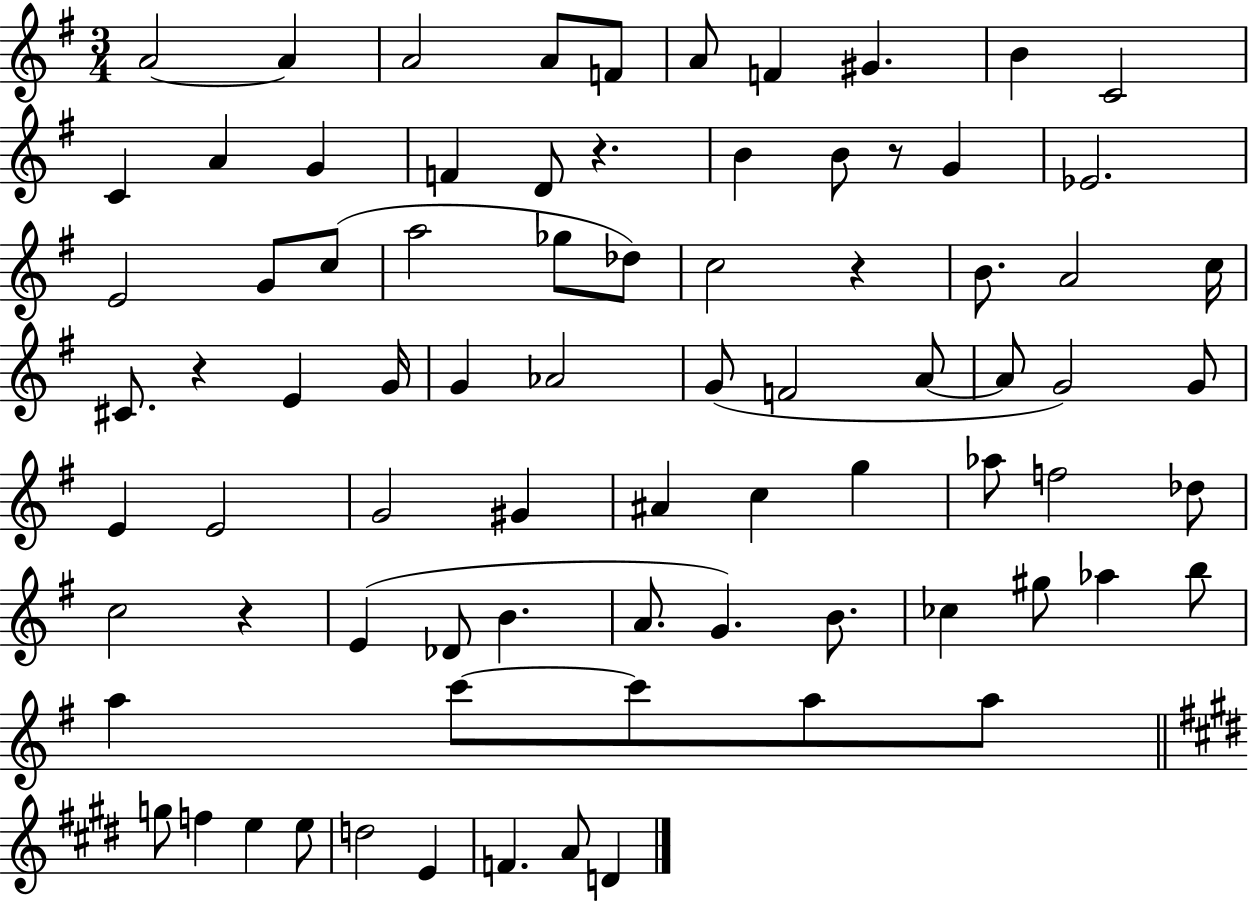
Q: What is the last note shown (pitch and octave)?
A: D4